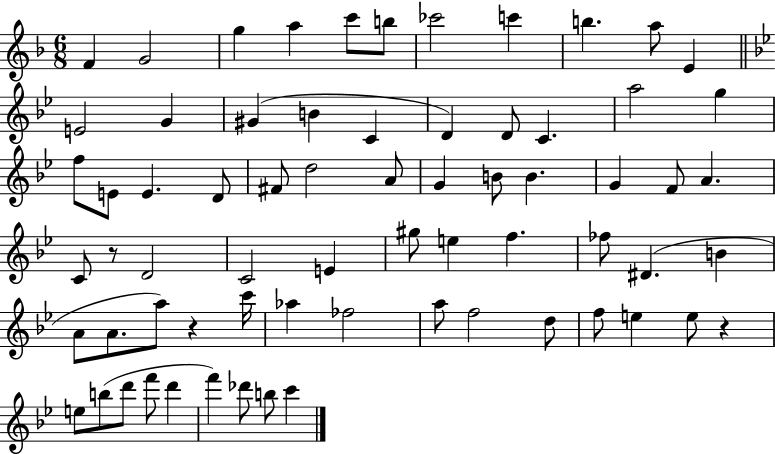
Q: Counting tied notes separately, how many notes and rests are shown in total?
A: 68